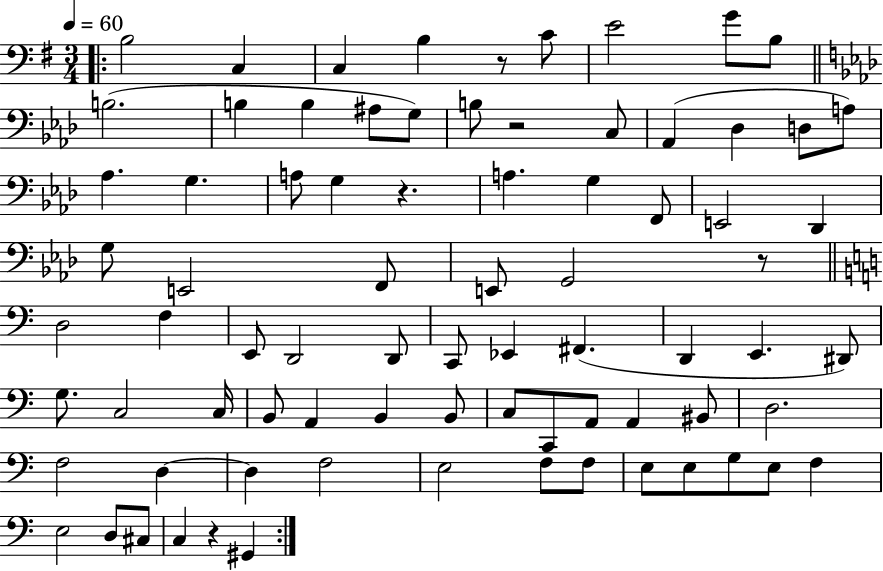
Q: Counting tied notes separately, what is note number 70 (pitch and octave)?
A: E3